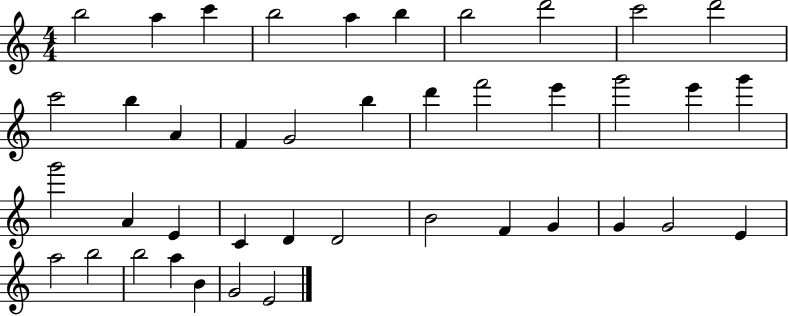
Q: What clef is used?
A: treble